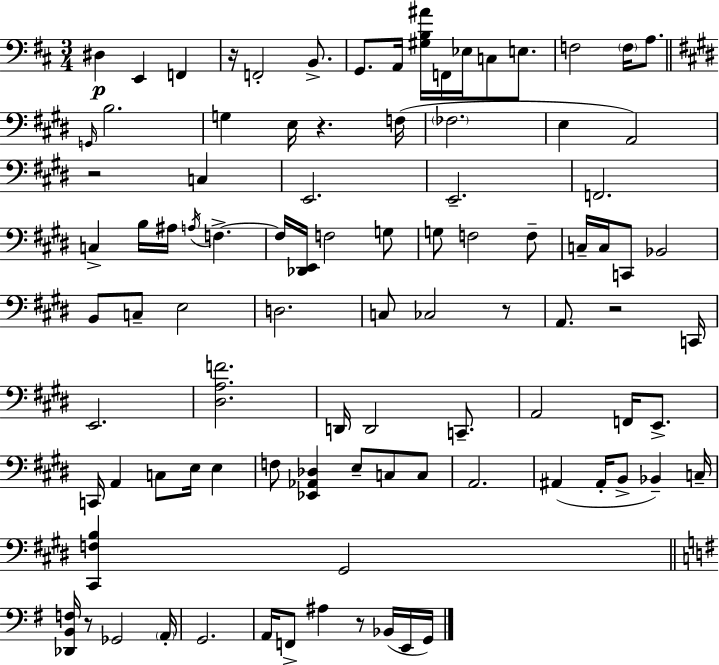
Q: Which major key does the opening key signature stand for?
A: D major